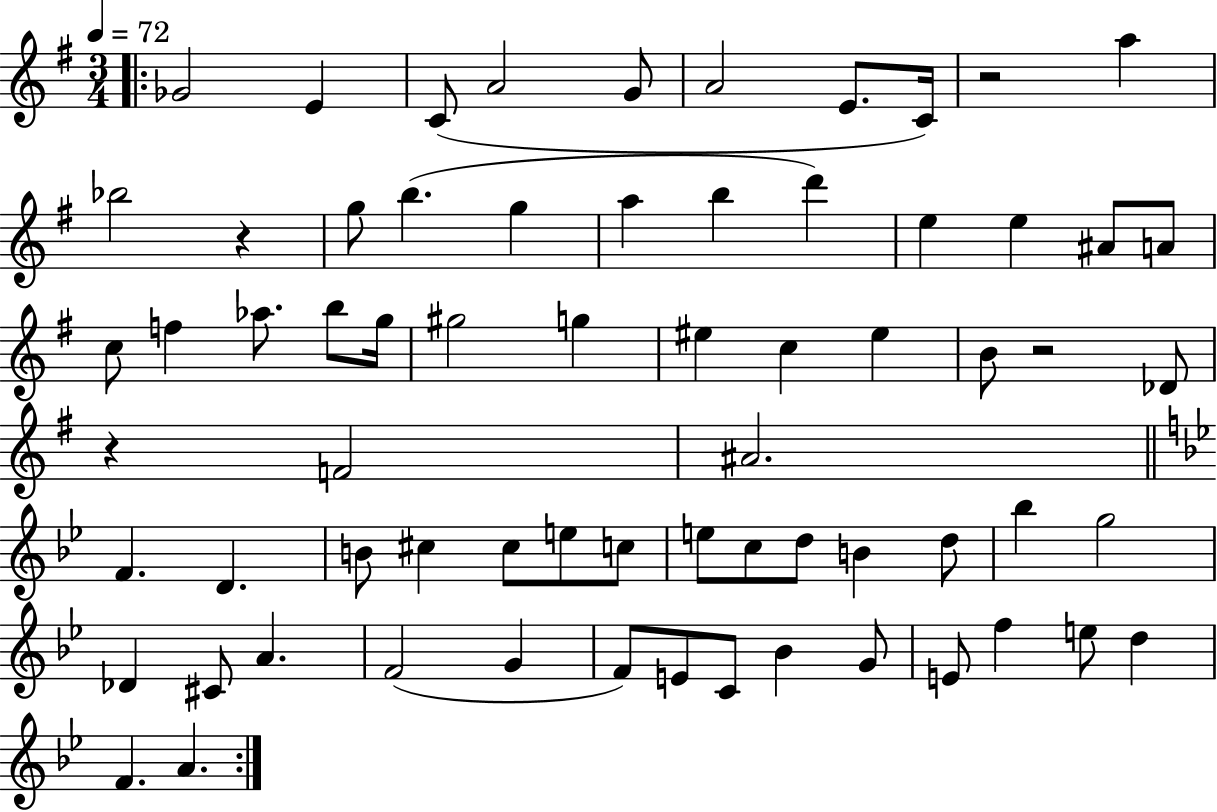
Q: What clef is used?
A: treble